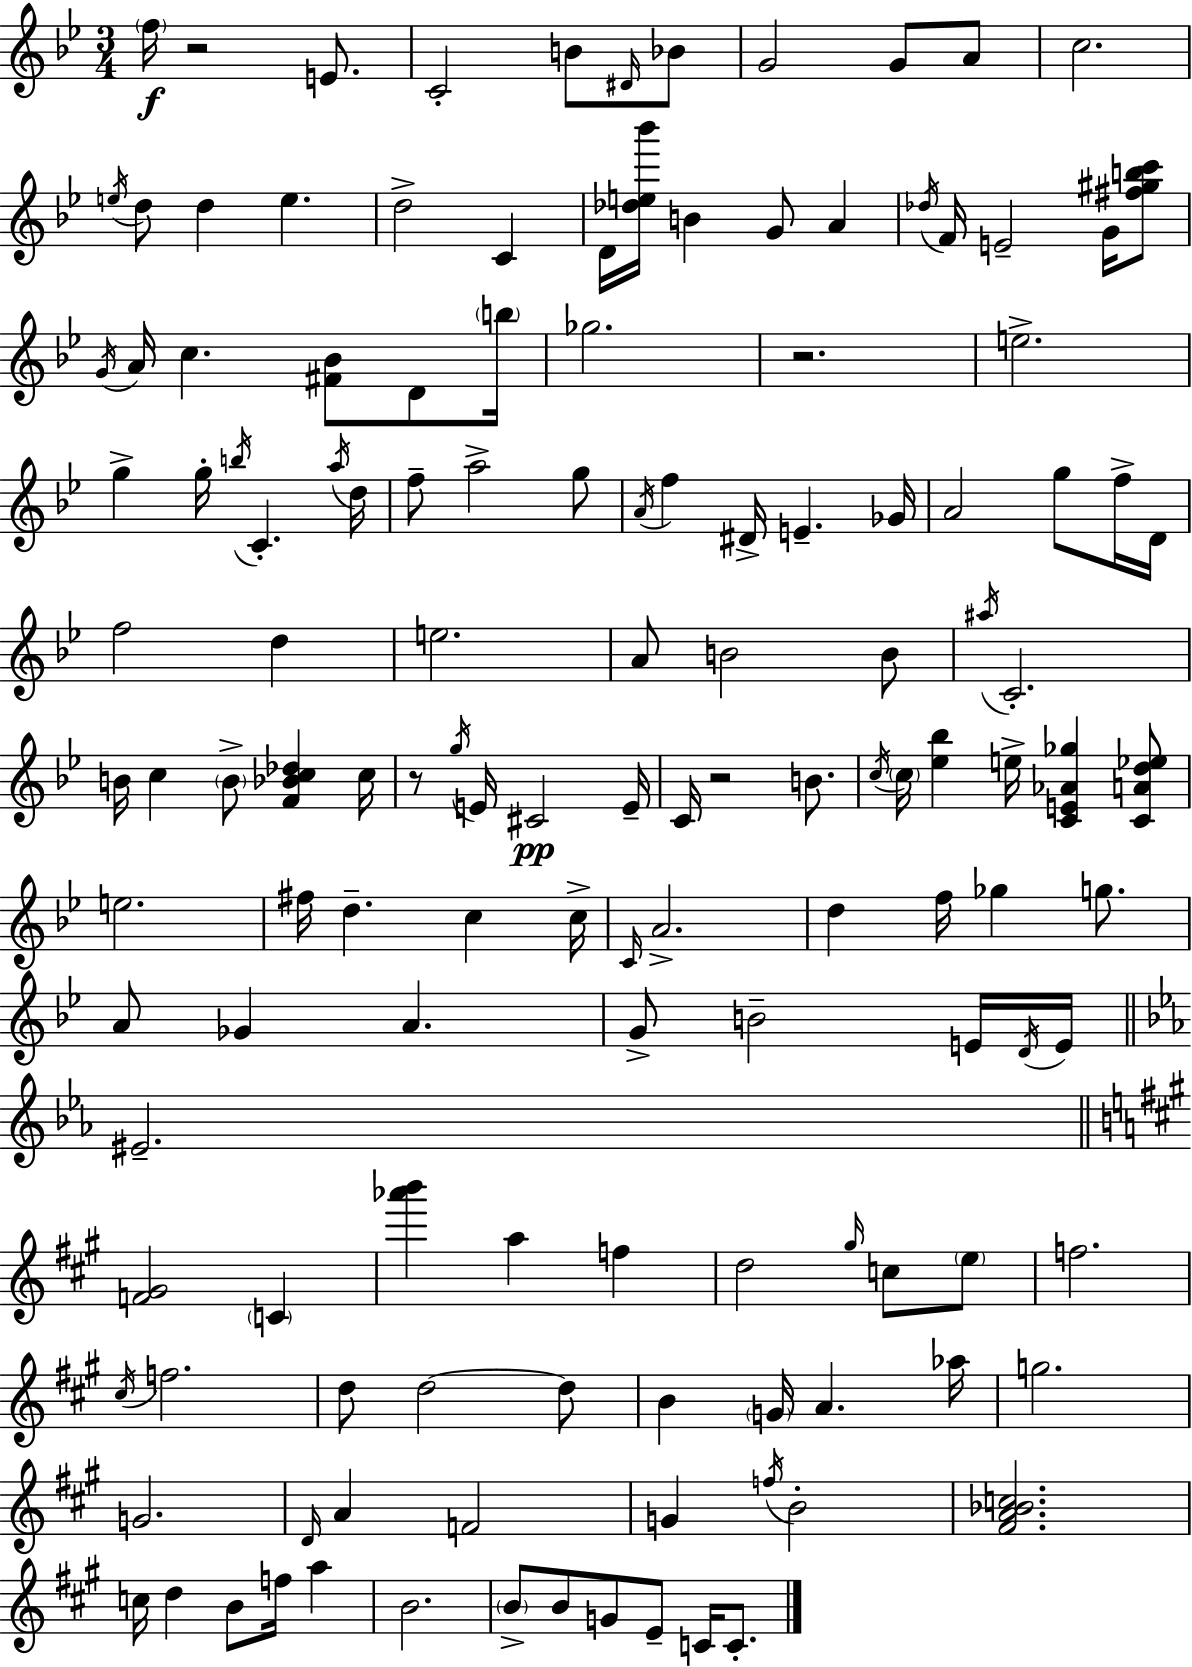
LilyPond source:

{
  \clef treble
  \numericTimeSignature
  \time 3/4
  \key bes \major
  \parenthesize f''16\f r2 e'8. | c'2-. b'8 \grace { dis'16 } bes'8 | g'2 g'8 a'8 | c''2. | \break \acciaccatura { e''16 } d''8 d''4 e''4. | d''2-> c'4 | d'16 <des'' e'' bes'''>16 b'4 g'8 a'4 | \acciaccatura { des''16 } f'16 e'2-- g'16 <fis'' gis'' b'' c'''>8 | \break \acciaccatura { g'16 } a'16 c''4. <fis' bes'>8 d'8 \parenthesize b''16 | ges''2. | r2. | e''2.-> | \break g''4-> g''16-. \acciaccatura { b''16 } c'4.-. \acciaccatura { a''16 } d''16 | f''8-- a''2-> g''8 | \acciaccatura { a'16 } f''4 dis'16-> e'4.-- ges'16 | a'2 g''8 f''16-> d'16 | \break f''2 d''4 | e''2. | a'8 b'2 b'8 | \acciaccatura { ais''16 } c'2.-. | \break b'16 c''4 \parenthesize b'8-> <f' bes' c'' des''>4 c''16 | r8 \acciaccatura { g''16 } e'16 cis'2\pp e'16-- | c'16 r2 b'8. | \acciaccatura { c''16 } \parenthesize c''16 <ees'' bes''>4 e''16-> <c' e' aes' ges''>4 <c' a' d'' ees''>8 | \break e''2. | fis''16 d''4.-- c''4 c''16-> | \grace { c'16 } a'2.-> | d''4 f''16 ges''4 g''8. | \break a'8 ges'4 a'4. | g'8-> b'2-- e'16 \acciaccatura { d'16 } e'16 | \bar "||" \break \key ees \major eis'2.-- | \bar "||" \break \key a \major <f' gis'>2 \parenthesize c'4 | <aes''' b'''>4 a''4 f''4 | d''2 \grace { gis''16 } c''8 \parenthesize e''8 | f''2. | \break \acciaccatura { cis''16 } f''2. | d''8 d''2~ d''8 | b'4 \parenthesize g'16 a'4. aes''16 | g''2. | \break g'2. | \grace { d'16 } a'4 f'2 | g'4 \acciaccatura { f''16 } b'2-. | <fis' a' bes' c''>2. | \break c''16 d''4 b'8 f''16 a''4 | b'2. | \parenthesize b'8-> b'8 g'8 e'8-- c'16 c'8.-. | \bar "|."
}